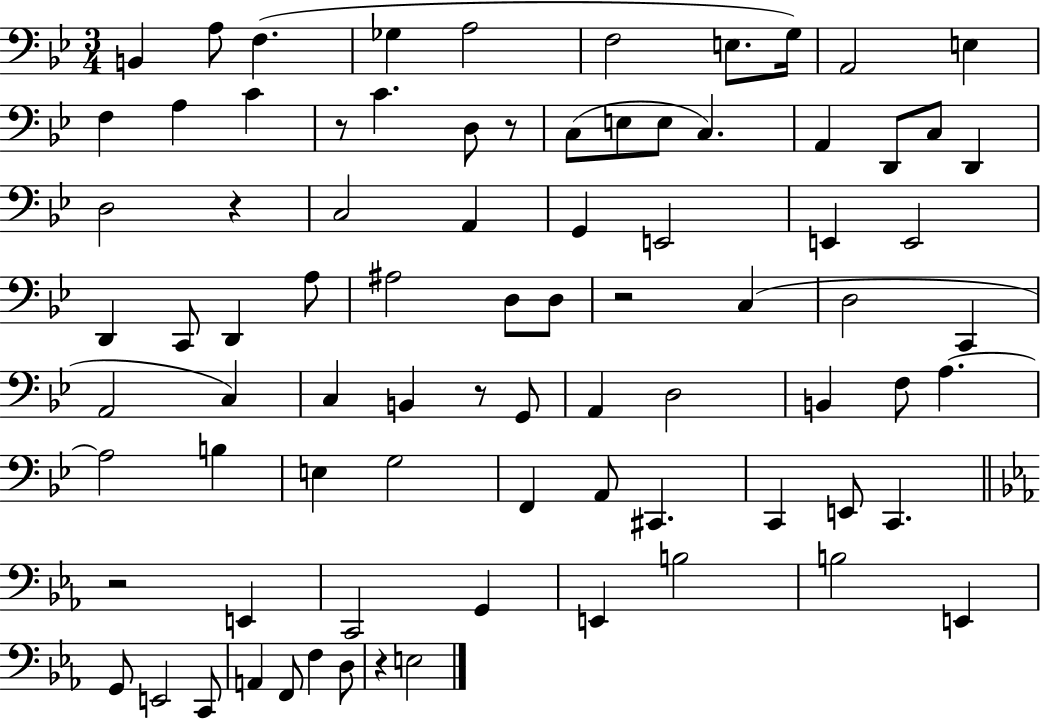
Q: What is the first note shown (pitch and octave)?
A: B2